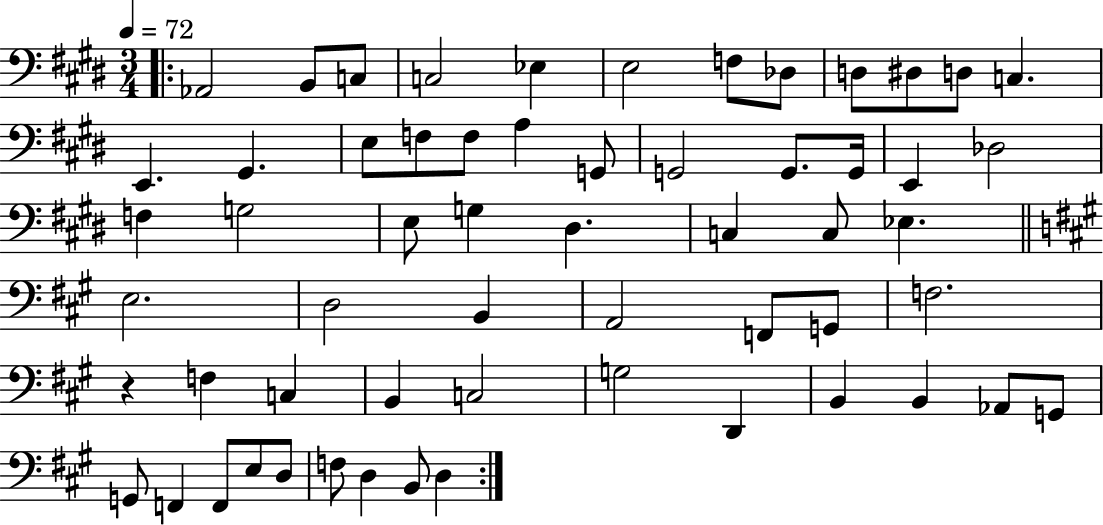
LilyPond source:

{
  \clef bass
  \numericTimeSignature
  \time 3/4
  \key e \major
  \tempo 4 = 72
  \repeat volta 2 { \bar ".|:" aes,2 b,8 c8 | c2 ees4 | e2 f8 des8 | d8 dis8 d8 c4. | \break e,4. gis,4. | e8 f8 f8 a4 g,8 | g,2 g,8. g,16 | e,4 des2 | \break f4 g2 | e8 g4 dis4. | c4 c8 ees4. | \bar "||" \break \key a \major e2. | d2 b,4 | a,2 f,8 g,8 | f2. | \break r4 f4 c4 | b,4 c2 | g2 d,4 | b,4 b,4 aes,8 g,8 | \break g,8 f,4 f,8 e8 d8 | f8 d4 b,8 d4 | }
}